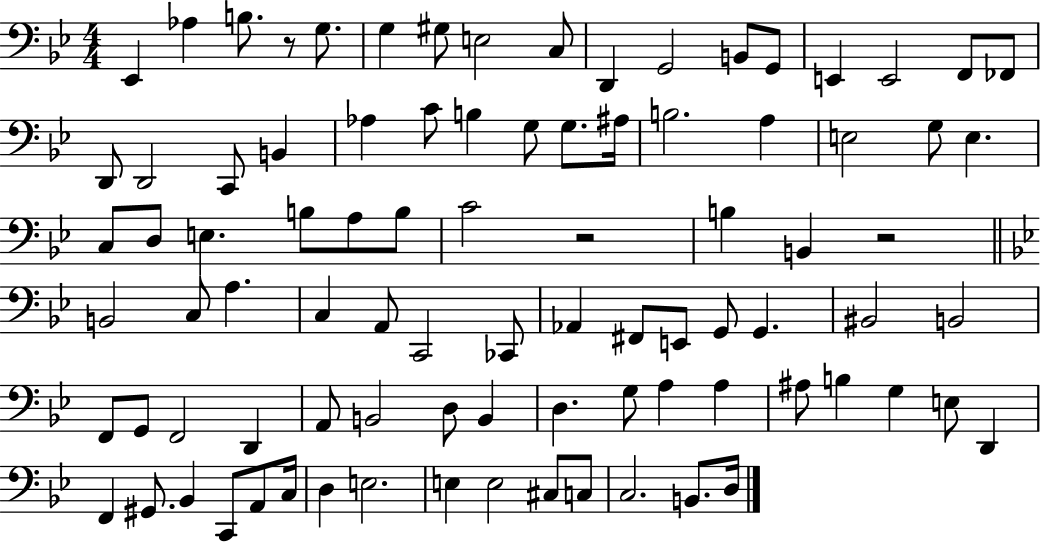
Eb2/q Ab3/q B3/e. R/e G3/e. G3/q G#3/e E3/h C3/e D2/q G2/h B2/e G2/e E2/q E2/h F2/e Fb2/e D2/e D2/h C2/e B2/q Ab3/q C4/e B3/q G3/e G3/e. A#3/s B3/h. A3/q E3/h G3/e E3/q. C3/e D3/e E3/q. B3/e A3/e B3/e C4/h R/h B3/q B2/q R/h B2/h C3/e A3/q. C3/q A2/e C2/h Cb2/e Ab2/q F#2/e E2/e G2/e G2/q. B#2/h B2/h F2/e G2/e F2/h D2/q A2/e B2/h D3/e B2/q D3/q. G3/e A3/q A3/q A#3/e B3/q G3/q E3/e D2/q F2/q G#2/e. Bb2/q C2/e A2/e C3/s D3/q E3/h. E3/q E3/h C#3/e C3/e C3/h. B2/e. D3/s